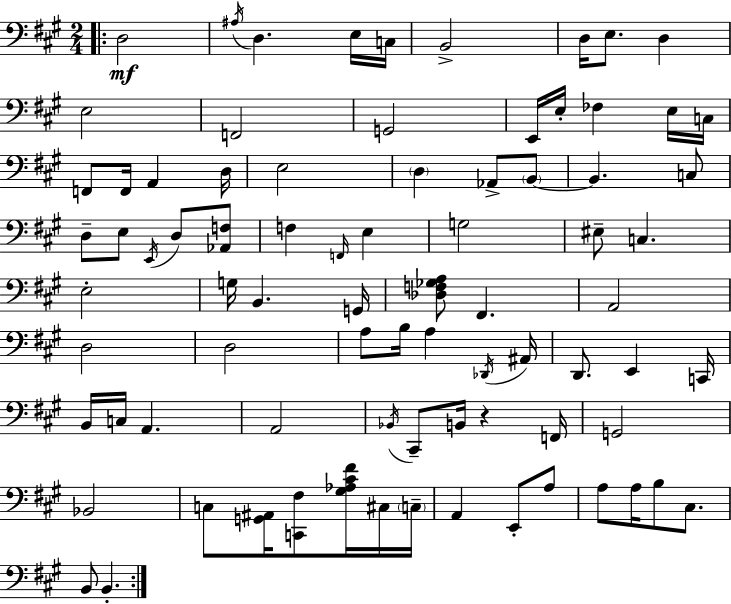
X:1
T:
M:2/4
L:1/8
K:A clef=bass
|: !mf!D,4 | {/^A,/2} D,3 E,/2 =C,/2 | !accent!B,,4 | D,/2 E,3/2 D,2 |
E,4 | =F,,4 | =G,,4 | E,,/2 .E,/2 _F,2 E,/2 =C,/2 |
=F,, =F,,/2 A,,2 D,/2 | E,4 | D,2 !accent!_A,, B,,- | B,,3 =C, |
!tenuto!D, E, {/E,,/2} D, [_A,,=F,] | =F,2 {=F,,/2} E,2 | =G,4 | !tenuto!^E, =C,3 |
.E,4 | =G,/2 B,,3 =G,,/2 | [_D,=F,_G,A,] ^F,,3 | A,,4 |
D,4 | D,4 | A, B,/2 A,2 {/_D,,/2} ^A,,/2 | D,,3/2 E,,2 =C,,/2 |
B,,/2 =C,/2 A,,3 | A,,4 | {/_B,,/2} !tenuto!C,, =B,,/2 z2 =F,,/2 | =G,,4 |
_B,,4 | =C, [=G,,^A,,]/2 [=C,,F,] [^G,_A,^CF]/2 ^C,/2 !tenuto!=C,/2 | A,,2 .E,, A, | A, A,/2 B, C,3/2 |
B,, .B,,3 :|